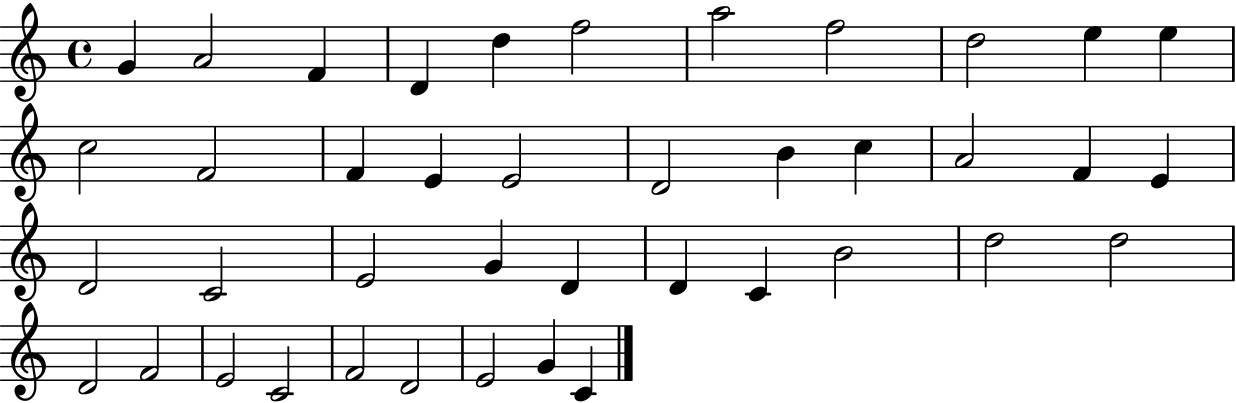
G4/q A4/h F4/q D4/q D5/q F5/h A5/h F5/h D5/h E5/q E5/q C5/h F4/h F4/q E4/q E4/h D4/h B4/q C5/q A4/h F4/q E4/q D4/h C4/h E4/h G4/q D4/q D4/q C4/q B4/h D5/h D5/h D4/h F4/h E4/h C4/h F4/h D4/h E4/h G4/q C4/q